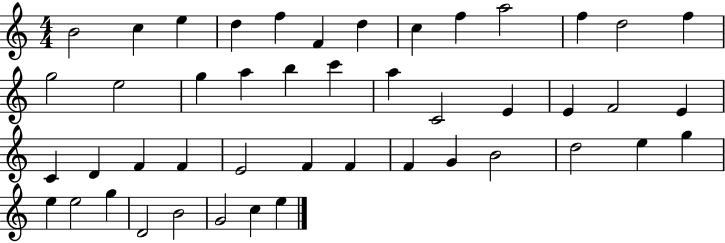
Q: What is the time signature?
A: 4/4